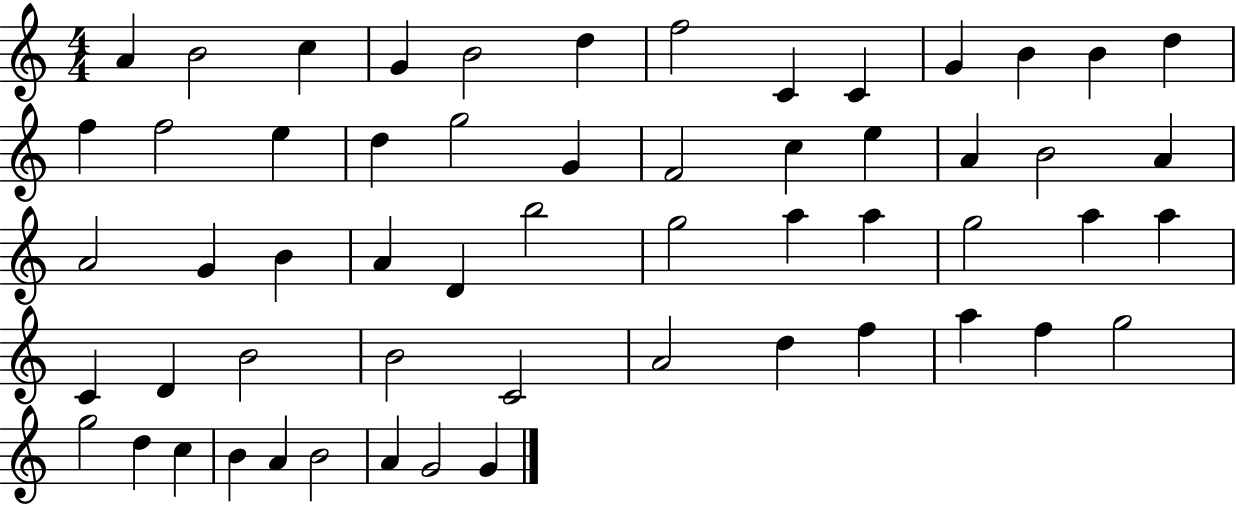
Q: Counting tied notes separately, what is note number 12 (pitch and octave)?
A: B4